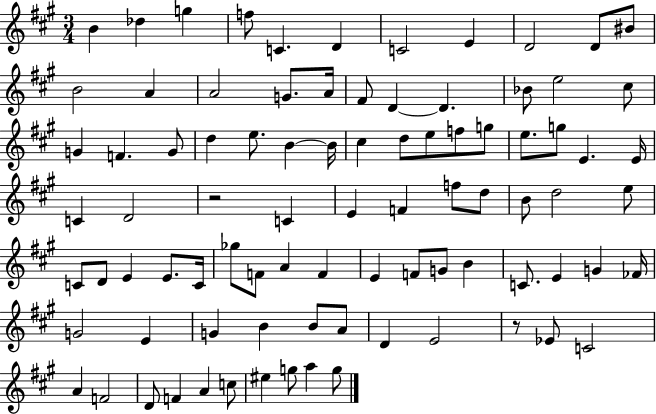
B4/q Db5/q G5/q F5/e C4/q. D4/q C4/h E4/q D4/h D4/e B#4/e B4/h A4/q A4/h G4/e. A4/s F#4/e D4/q D4/q. Bb4/e E5/h C#5/e G4/q F4/q. G4/e D5/q E5/e. B4/q B4/s C#5/q D5/e E5/e F5/e G5/e E5/e. G5/e E4/q. E4/s C4/q D4/h R/h C4/q E4/q F4/q F5/e D5/e B4/e D5/h E5/e C4/e D4/e E4/q E4/e. C4/s Gb5/e F4/e A4/q F4/q E4/q F4/e G4/e B4/q C4/e. E4/q G4/q Fb4/s G4/h E4/q G4/q B4/q B4/e A4/e D4/q E4/h R/e Eb4/e C4/h A4/q F4/h D4/e F4/q A4/q C5/e E#5/q G5/e A5/q G5/e